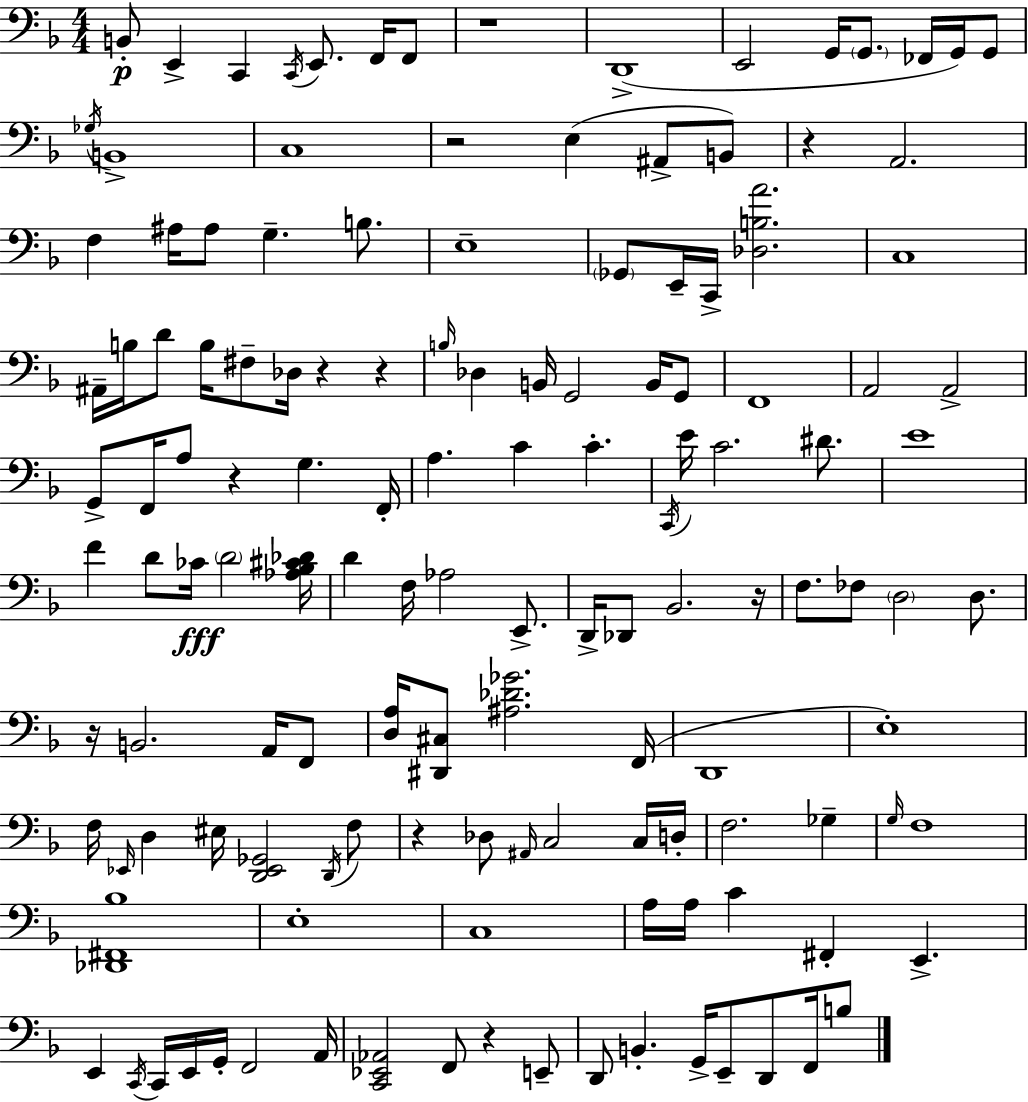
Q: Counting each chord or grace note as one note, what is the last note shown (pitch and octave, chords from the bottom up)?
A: B3